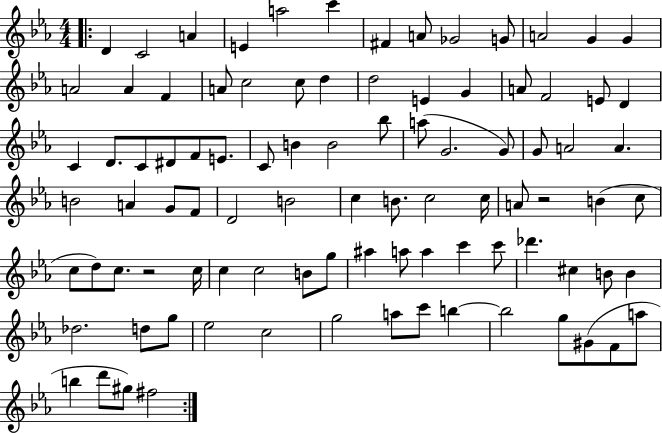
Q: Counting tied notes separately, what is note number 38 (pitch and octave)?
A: A5